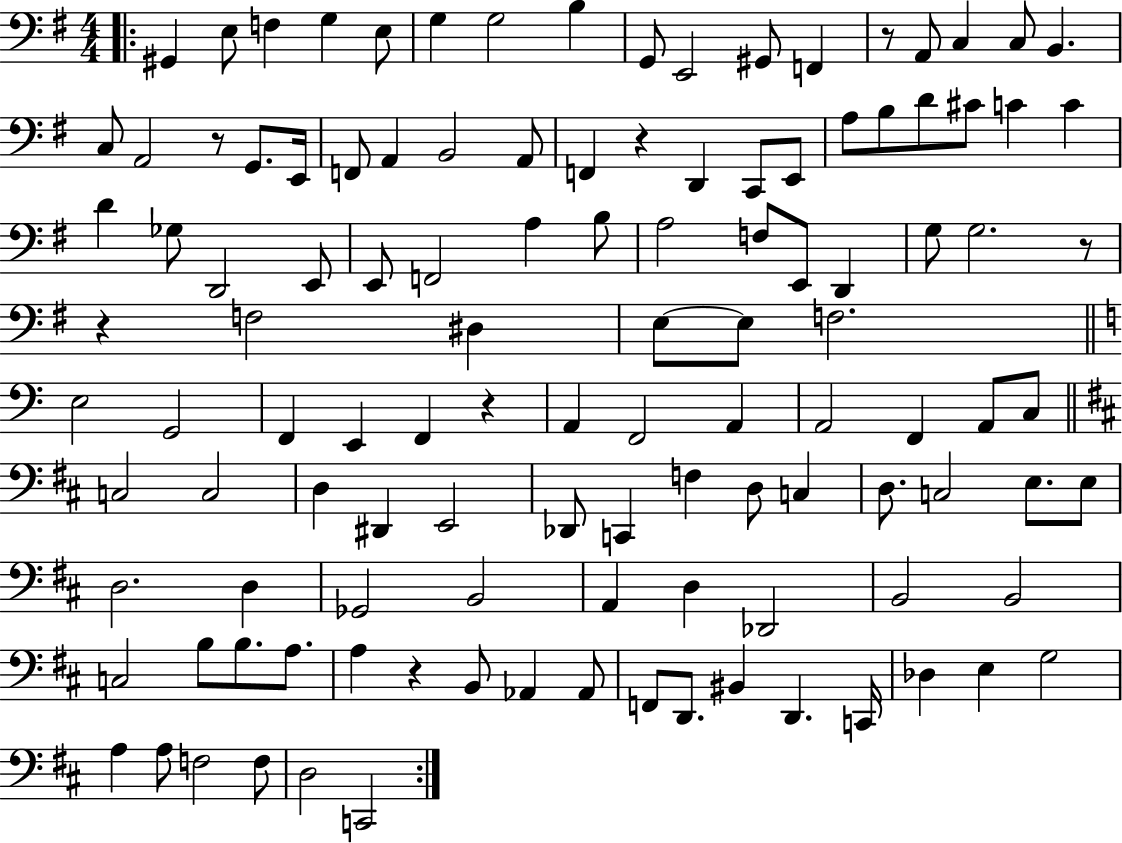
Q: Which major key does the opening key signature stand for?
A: G major